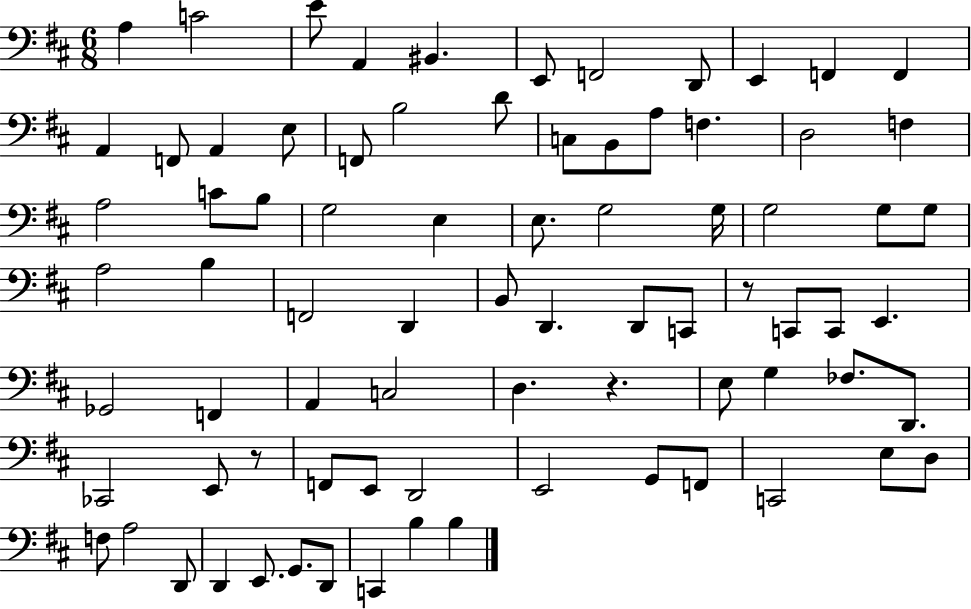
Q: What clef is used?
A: bass